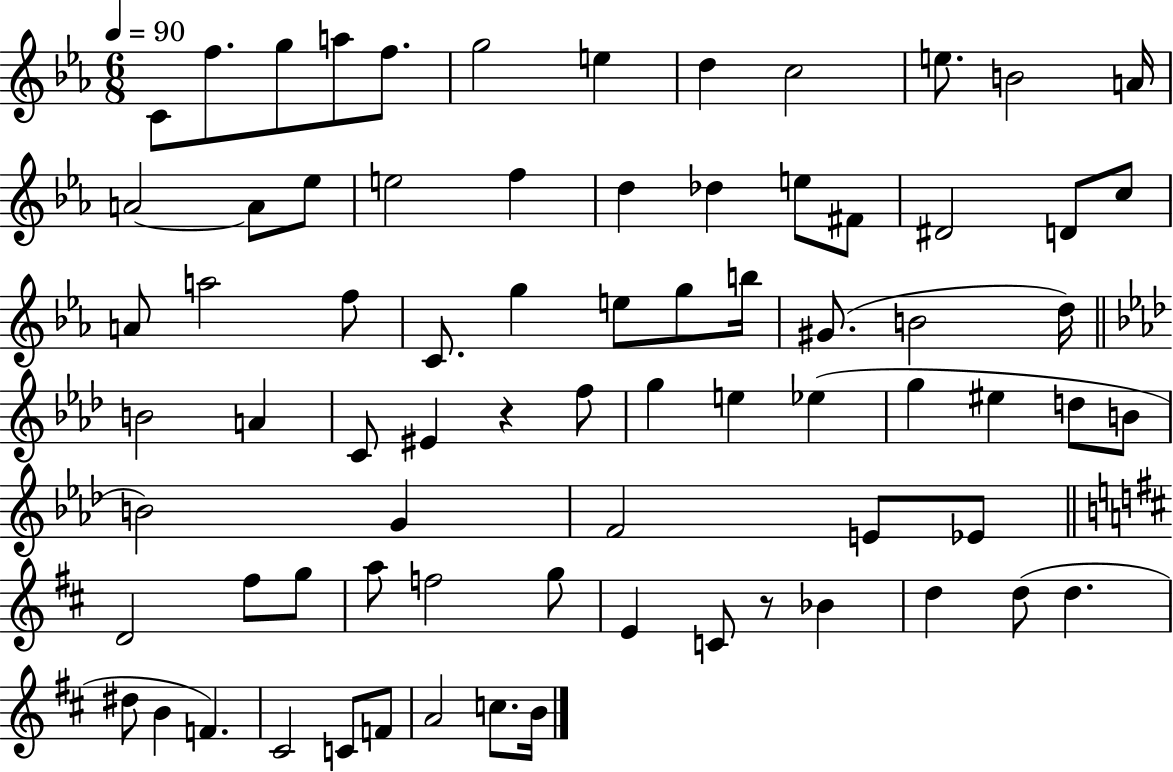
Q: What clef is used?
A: treble